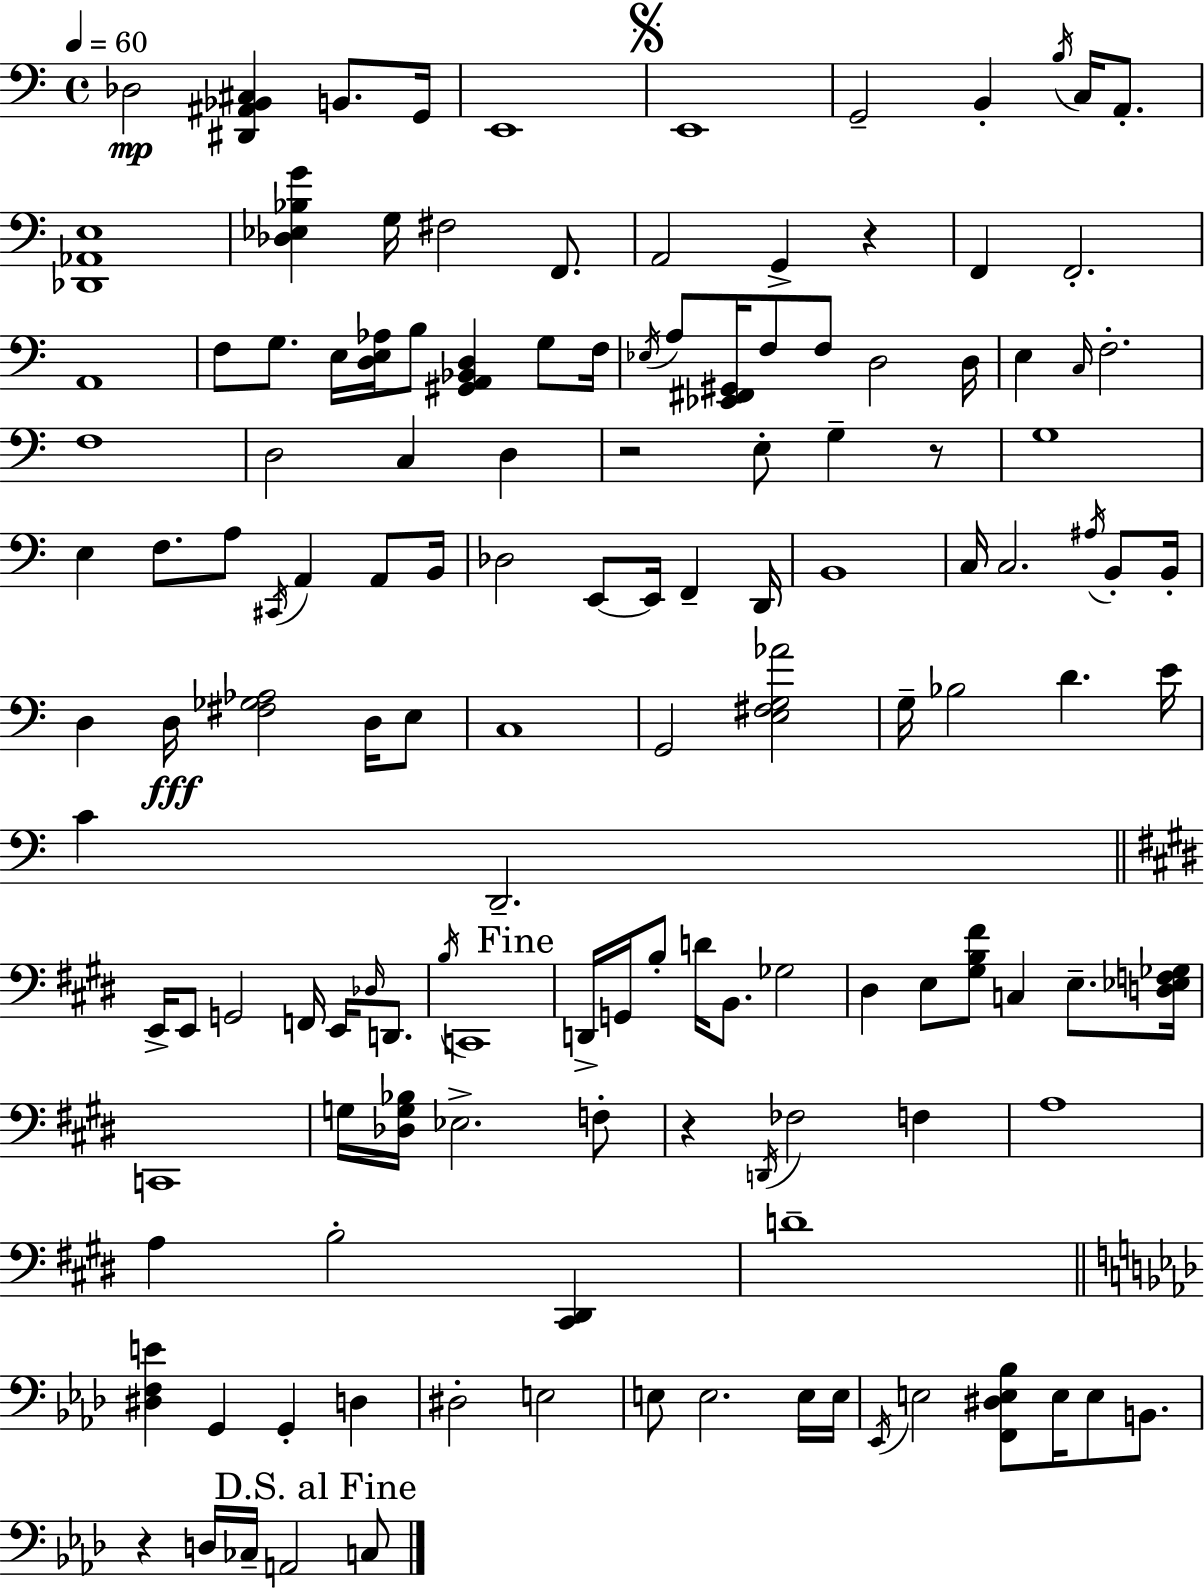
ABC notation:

X:1
T:
M:C
L:1/8
Q:1/4=60
K:Am clef=bass
!mp!_D,4 [^D,,^A,,_B,,^C,]2 =B,,3/2 G,,/2 | E,,8 !segno!| E,,8 | !tenuto!G,,4 .B,,2 {/B,/2} C,/2 .A,,3/2 |
[_D,,_A,,E,]8 | [_D,_E,_B,G]2 G,/2 ^F,4 =F,,3/2 | A,,4 !accent!G,,2 z2 | F,,2 .F,,6 |
A,,8 | F, G,3/2 E,/2 [D,E,_A,]/2 B, [^G,,=A,,_B,,D,]2 =G, F,/2 | {/_E,/2} A, [_E,,^F,,^G,,]/2 =F, =F, D,4 D,/2 | E,2 {C,/2} .F,6 |
F,8 | D,4 C,2 D,2 | z4 .E, !tenuto!G,2 z | G,8 |
E,2 F,3/2 A, {/^C,,/2} A,,2 A,, B,,/2 | _D,4 E,,- E,,/2 !tenuto!F,,2 =D,,/2 | B,,8 | C,/2 C,6 {/^A,/2} .B,, .B,,/2 |
D,2 !fff!D,/2 [^F,_G,_A,]4 D,/2 E, | C,8 | G,,4 [E,^F,G,_A]4 | !tenuto!G,/2 _B,4 D3 E/2 |
C2 !tenuto!D,,6 ||
K:E clef=bass
!accent!E,,/2 E,, =G,,4 =F,,/2 E,,/2 {_D,/2} =D,,3/2 | {/B,/2} =C,,8 "^Fine"| !accent!=D,,/2 =G,,/2 .B, =D/2 B,,3/2 _G,4 | D,2 E, [G,B,F] =C,2 !tenuto!E,3/2 [=D,_E,=F,_G,]/2 |
=C,,8 | =G,/2 [_D,=G,_B,]/2 !accent!_E,6 .=F, | z2 {/=D,,/2} _F,4 =F,2 | A,8 |
A,2 .B,4 [C,,D,,]2 | !tenuto!=D8 ||
K:Ab clef=bass
[^D,F,=E]2 G,,2 .G,,2 =D,2 | .^D,4 =E,4 | =E, =E,6 =E,/2 =E,/2 | {/E,,/2} =E,4 [F,,^D,=E,B,] =E,/2 =E, =B,,3/2 |
z2 =D,/2 !tenuto!_C,/2 =A,,4 =C, "^D.S. al Fine"|]